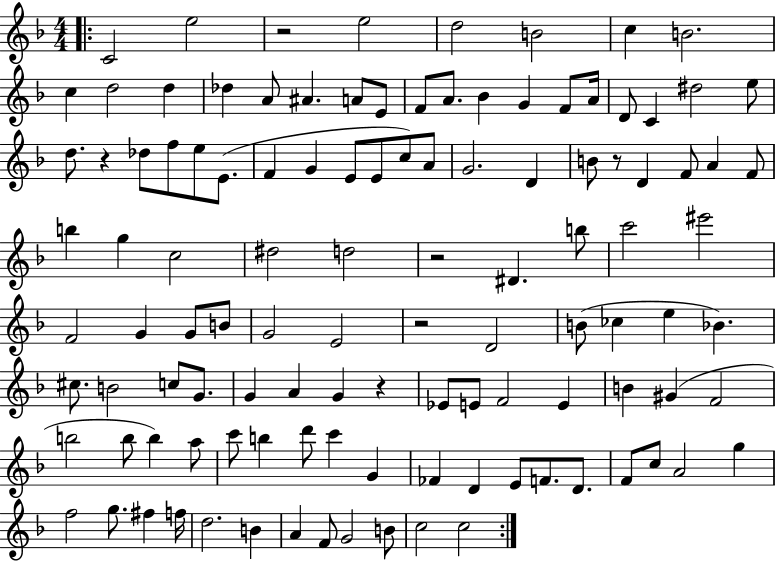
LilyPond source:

{
  \clef treble
  \numericTimeSignature
  \time 4/4
  \key f \major
  \repeat volta 2 { \bar ".|:" c'2 e''2 | r2 e''2 | d''2 b'2 | c''4 b'2. | \break c''4 d''2 d''4 | des''4 a'8 ais'4. a'8 e'8 | f'8 a'8. bes'4 g'4 f'8 a'16 | d'8 c'4 dis''2 e''8 | \break d''8. r4 des''8 f''8 e''8 e'8.( | f'4 g'4 e'8 e'8 c''8) a'8 | g'2. d'4 | b'8 r8 d'4 f'8 a'4 f'8 | \break b''4 g''4 c''2 | dis''2 d''2 | r2 dis'4. b''8 | c'''2 eis'''2 | \break f'2 g'4 g'8 b'8 | g'2 e'2 | r2 d'2 | b'8( ces''4 e''4 bes'4.) | \break cis''8. b'2 c''8 g'8. | g'4 a'4 g'4 r4 | ees'8 e'8 f'2 e'4 | b'4 gis'4( f'2 | \break b''2 b''8 b''4) a''8 | c'''8 b''4 d'''8 c'''4 g'4 | fes'4 d'4 e'8 f'8. d'8. | f'8 c''8 a'2 g''4 | \break f''2 g''8. fis''4 f''16 | d''2. b'4 | a'4 f'8 g'2 b'8 | c''2 c''2 | \break }
}